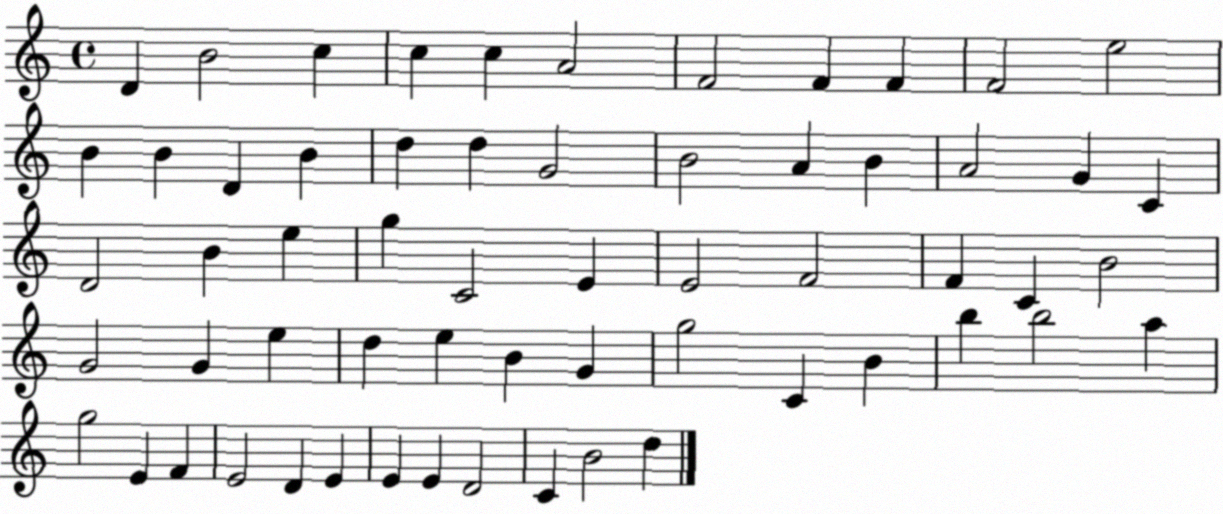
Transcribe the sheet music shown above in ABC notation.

X:1
T:
M:C
L:1/8
K:C
D2 B4 c2 | c2 c2 A4 | F4 F2 F2 | F4 e4 |
B2 B2 D2 B2 | d2 d2 G4 | B4 A2 B2 | A4 G2 C2 |
D4 B2 e2 | g2 C4 E2 | E4 F4 | F2 C2 B4 |
G4 G2 e2 | d2 e2 B2 G2 | g4 C2 B2 | b2 b4 a2 |
g4 E2 F2 | E4 D2 E2 | E2 E2 D4 | C2 B4 d2 |]